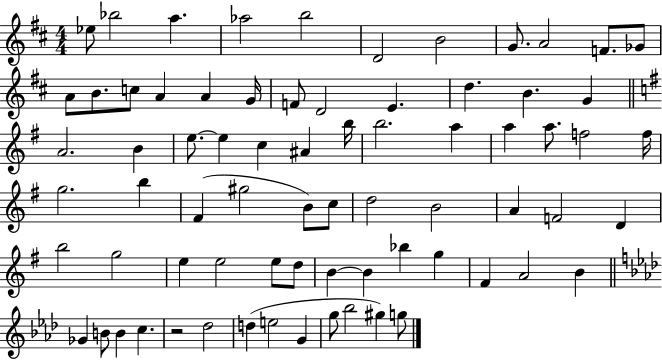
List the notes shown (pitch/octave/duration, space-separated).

Eb5/e Bb5/h A5/q. Ab5/h B5/h D4/h B4/h G4/e. A4/h F4/e. Gb4/e A4/e B4/e. C5/e A4/q A4/q G4/s F4/e D4/h E4/q. D5/q. B4/q. G4/q A4/h. B4/q E5/e. E5/q C5/q A#4/q B5/s B5/h. A5/q A5/q A5/e. F5/h F5/s G5/h. B5/q F#4/q G#5/h B4/e C5/e D5/h B4/h A4/q F4/h D4/q B5/h G5/h E5/q E5/h E5/e D5/e B4/q B4/q Bb5/q G5/q F#4/q A4/h B4/q Gb4/q B4/e B4/q C5/q. R/h Db5/h D5/q E5/h G4/q G5/e Bb5/h G#5/q G5/e